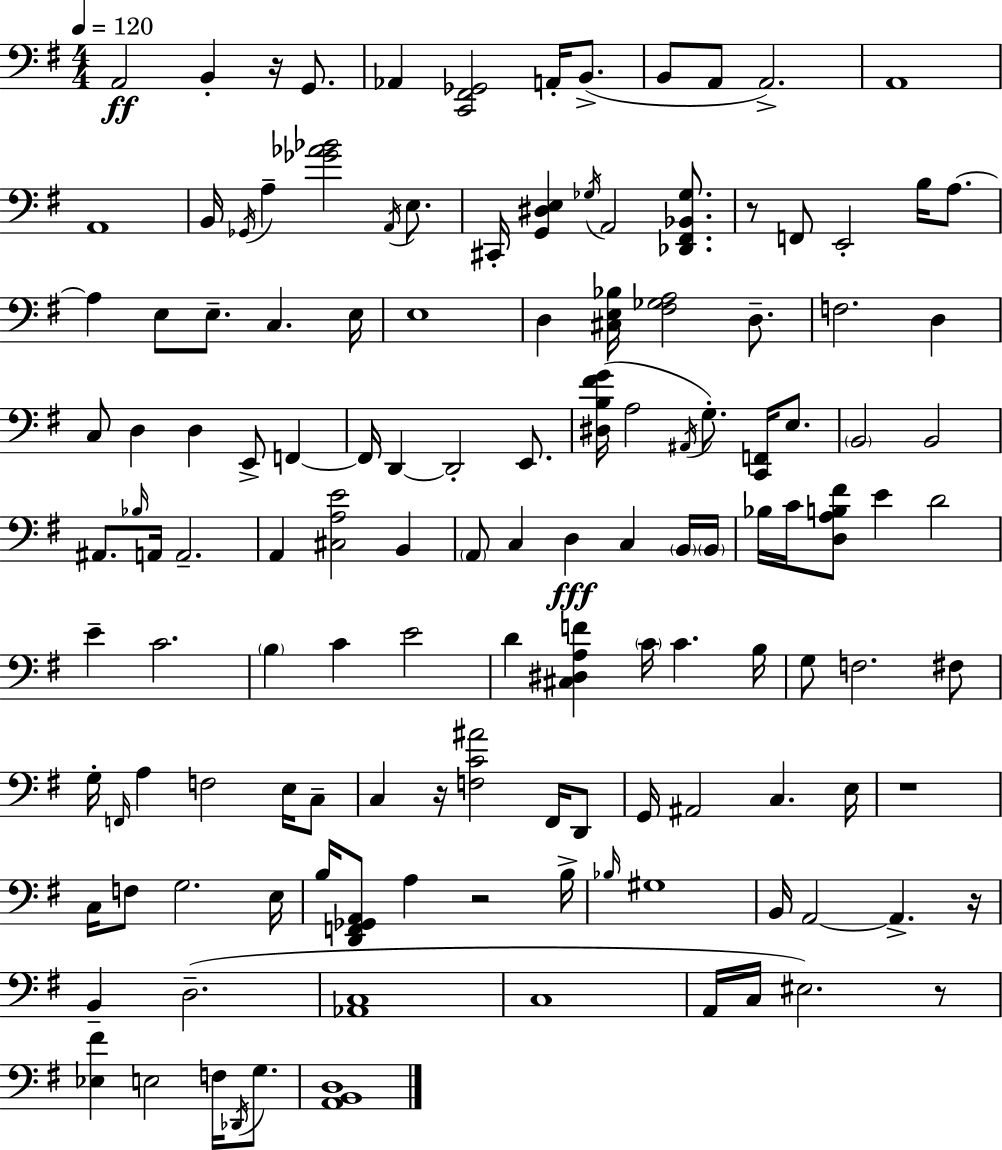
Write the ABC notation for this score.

X:1
T:
M:4/4
L:1/8
Q:1/4=120
K:Em clef=bass
!ff!A,,4 .B,,2 z/2 G,,3/2 | _A,,2 [C,,F,,_G,,]4 .=A,,/2 (!accent!B,,3/2 | B,, A,, !accent!A,,6) | A,,8 |
A,,8 | B,,/2 {/_G,,/2} !tenuto!A,2 [_G_A_B]4 {/=A,,/2} E,3/2 | .^C,,/2 [G,,^D,E,]2 {/_G,/2} A,,4 [_D,,F,,_B,,_G,]3/2 | z =F,, .E,,4 B,/2 A,3/2- |
A,2 E, !tenuto!E,3/2 C,3 E,/2 | E,8 | D,2 [^C,E,_B,]/2 [F,_G,A,]4 !tenuto!D,3/2 | =F,6 D,2 |
C, D,2 D,2 !accent!E,, =F,,2- | =F,,/2 D,,2- .D,,4 E,,3/2 | ([^D,B,FG]/2 A,4 {/^A,,/2} .G,3/2) [C,,=F,,]/2 E,3/2 | B,,4 B,,4 |
^A,,3/2 {_B,/2} =A,,/2 !tenuto!=A,,6 | A,,2 [^C,A,E]4 B,,2 | A,, C,2 !fff!D,2 C,2 B,,/2 B,,/2 | _B,/2 C/2 [D,A,=B,F] E2 D4 |
!tenuto!E2 C6 | B,2 C2 E4 | D2 [^C,^D,A,=F]2 =C/2 =C3 B,/2 | G, =F,6 ^F, |
.G,/2 {=F,,/2} A,2 =F,4 E,/2 !tenuto!C, | C,2 z/2 [=F,C^A]4 ^F,,/2 D,, | G,,/2 ^A,,4 C,3 E,/2 | z8 |
C,/2 =F, G,6 E,/2 | B,/2 [D,,=F,,_G,,A,,] A,2 z4 !accent!B,/2 | {_B,/2} ^G,8 | B,,/2 A,,4- !accent!A,,3 z/2 |
!tenuto!B,,2 (!tenuto!D,6 | [_A,,C,]8 | C,8 | A,,/2 C,/2 ^E,6) z |
[_E,F]2 =E,4 =F,/2 {/_D,,/2} G,3/2 | [A,,B,,D,]8 |]